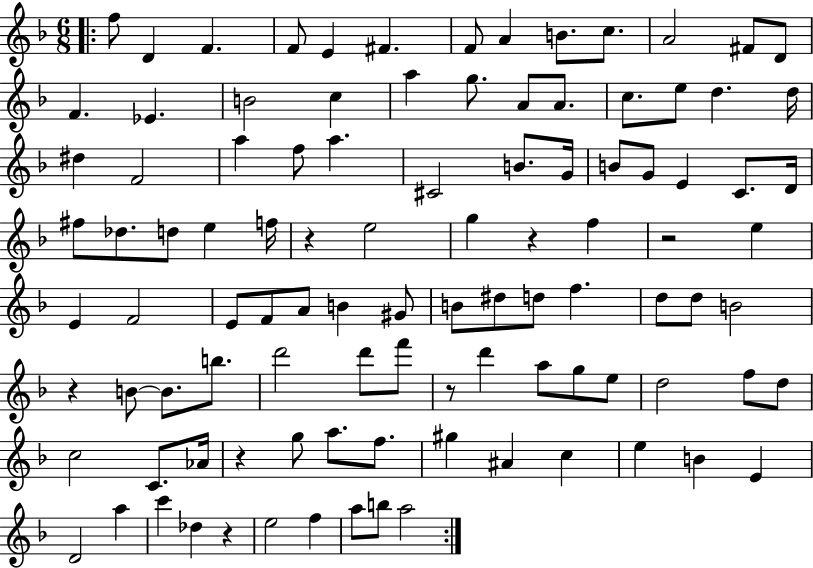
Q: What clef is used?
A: treble